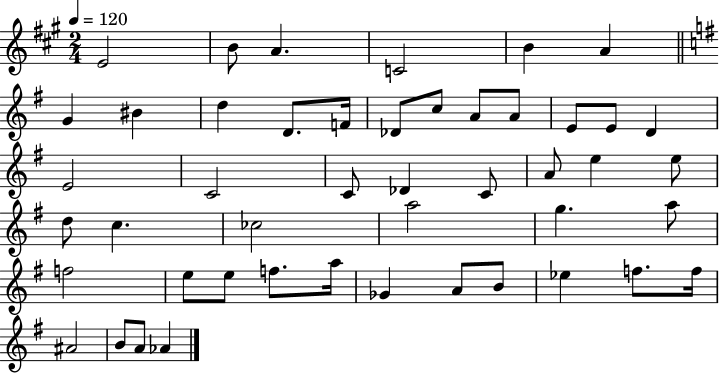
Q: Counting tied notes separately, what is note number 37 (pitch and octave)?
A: A5